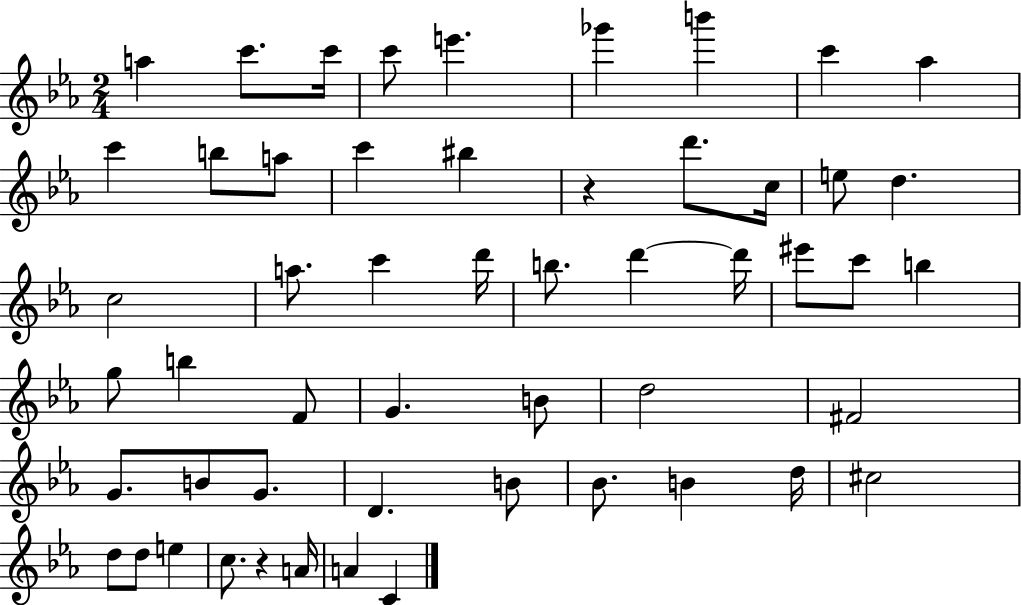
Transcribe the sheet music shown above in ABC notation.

X:1
T:
M:2/4
L:1/8
K:Eb
=a2 c'3/2 c'/2 | c' =e'3 | _g'2 =b'2 | c'2 a2 |
c'2 =b =a | c'2 ^b2 | z2 d'3/2 c/2 | =e d3 |
c4 | =a3/2 c'2 d'/2 | =b3/2 d'2- d'/2 | ^e' c' =b2 |
g =b2 F | G3 =B | d4 | ^F4 |
G3/2 =B G3/2 | D3 =B | B3/2 =B2 d/2 | ^c4 |
d d =e2 | c3/2 z2 =A/2 | =A2 C2 |]